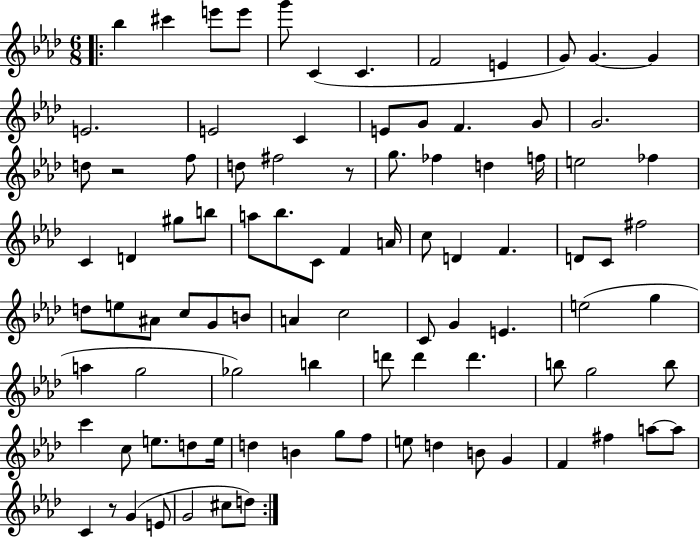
Bb5/q C#6/q E6/e E6/e G6/e C4/q C4/q. F4/h E4/q G4/e G4/q. G4/q E4/h. E4/h C4/q E4/e G4/e F4/q. G4/e G4/h. D5/e R/h F5/e D5/e F#5/h R/e G5/e. Fb5/q D5/q F5/s E5/h Fb5/q C4/q D4/q G#5/e B5/e A5/e Bb5/e. C4/e F4/q A4/s C5/e D4/q F4/q. D4/e C4/e F#5/h D5/e E5/e A#4/e C5/e G4/e B4/e A4/q C5/h C4/e G4/q E4/q. E5/h G5/q A5/q G5/h Gb5/h B5/q D6/e D6/q D6/q. B5/e G5/h B5/e C6/q C5/e E5/e. D5/e E5/s D5/q B4/q G5/e F5/e E5/e D5/q B4/e G4/q F4/q F#5/q A5/e A5/e C4/q R/e G4/q E4/e G4/h C#5/e D5/e